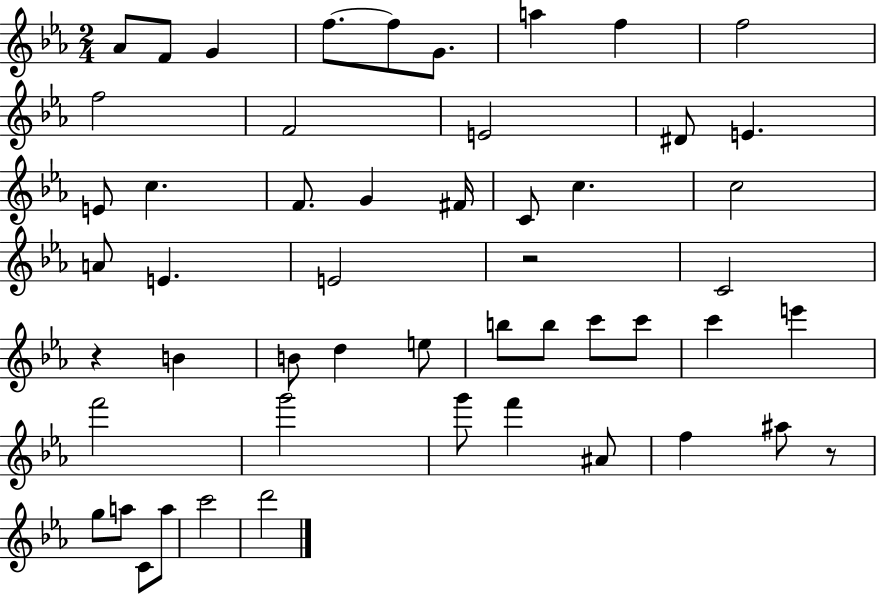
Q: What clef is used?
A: treble